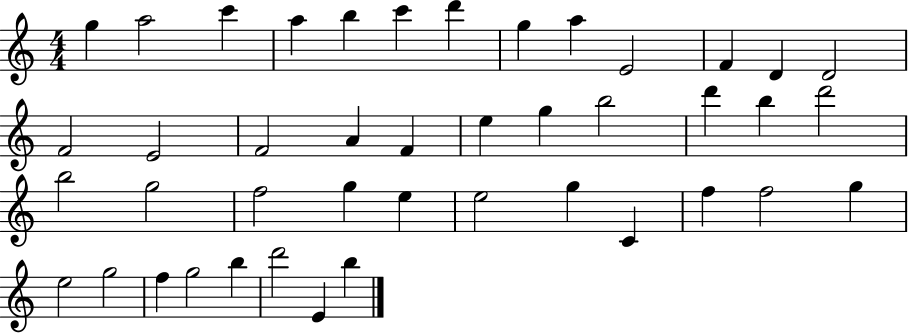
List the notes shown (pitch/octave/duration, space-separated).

G5/q A5/h C6/q A5/q B5/q C6/q D6/q G5/q A5/q E4/h F4/q D4/q D4/h F4/h E4/h F4/h A4/q F4/q E5/q G5/q B5/h D6/q B5/q D6/h B5/h G5/h F5/h G5/q E5/q E5/h G5/q C4/q F5/q F5/h G5/q E5/h G5/h F5/q G5/h B5/q D6/h E4/q B5/q